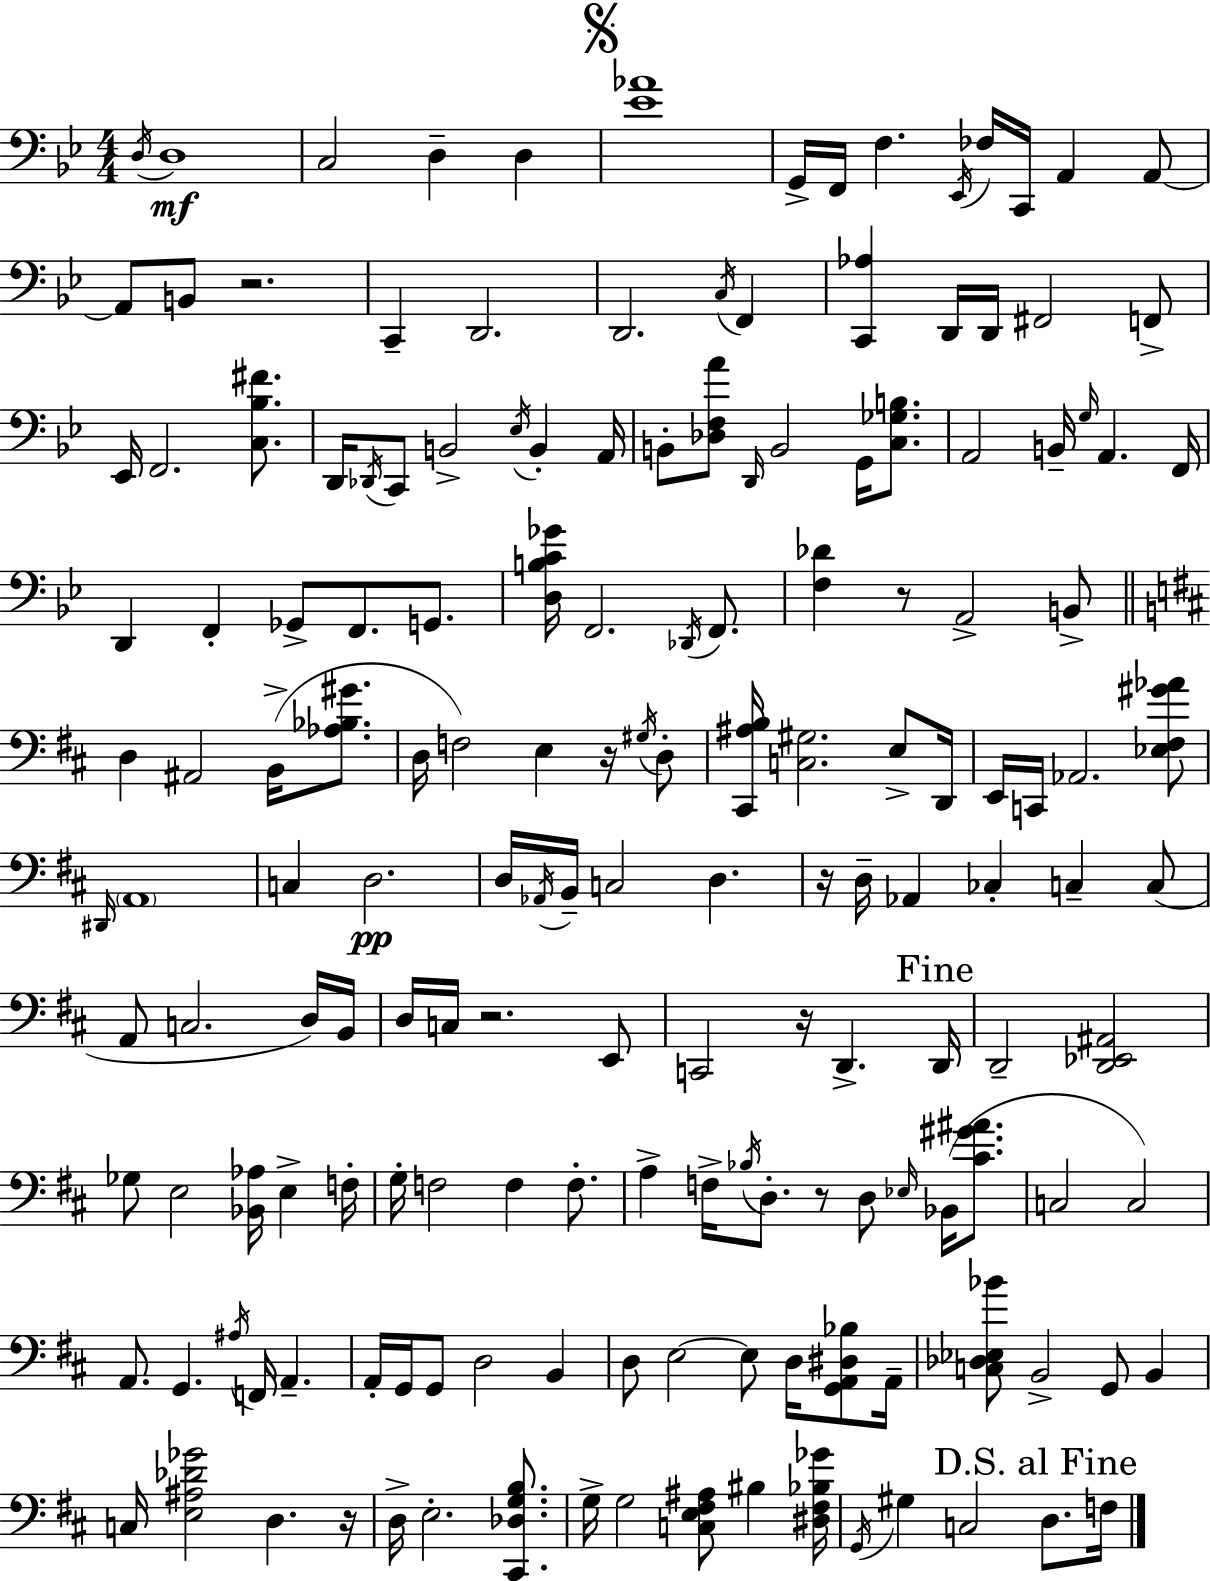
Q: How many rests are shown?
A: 8